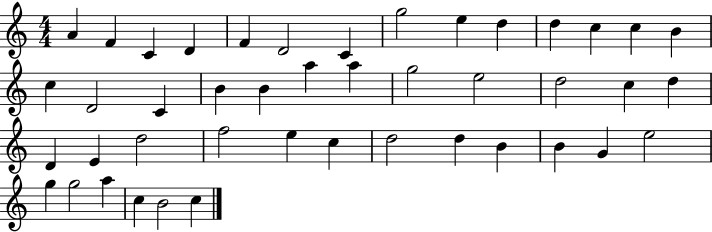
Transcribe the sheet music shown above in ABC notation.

X:1
T:
M:4/4
L:1/8
K:C
A2 F2 C2 D2 | F2 D4 C2 | g4 e2 d2 | d2 c2 c2 B2 |
c2 D4 C2 | B2 B2 a2 a2 | g4 e4 | d4 c2 d2 |
D2 E2 d4 | f4 e2 c2 | d4 d2 B2 | B2 G2 e4 |
g2 g4 a2 | c2 B4 c2 |]